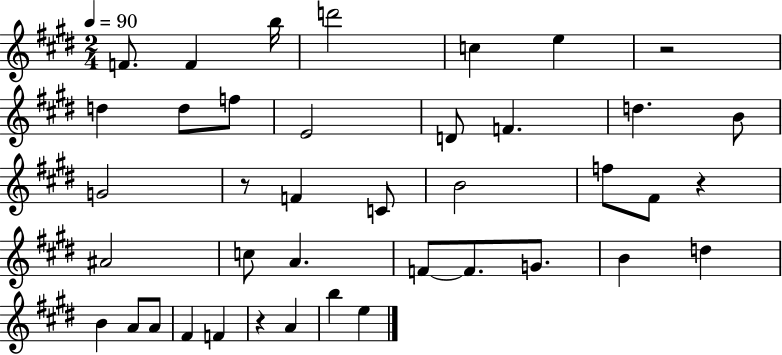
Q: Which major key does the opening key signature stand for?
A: E major